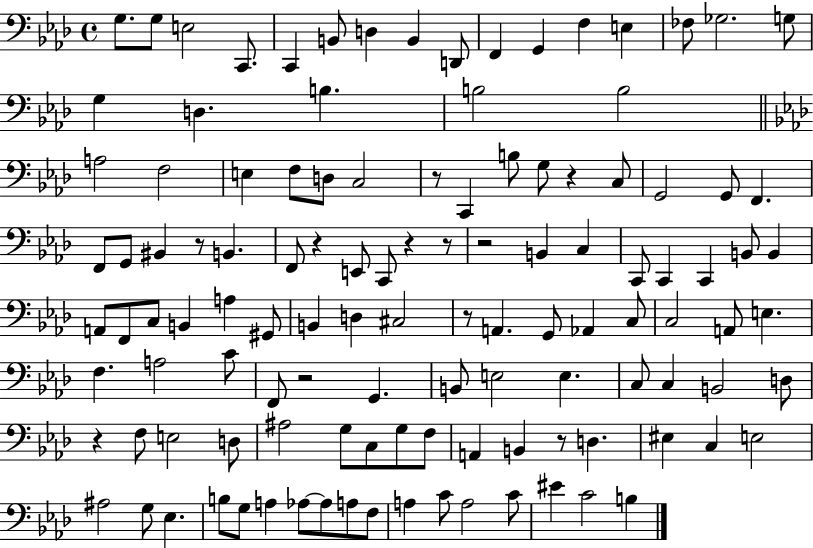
G3/e. G3/e E3/h C2/e. C2/q B2/e D3/q B2/q D2/e F2/q G2/q F3/q E3/q Fb3/e Gb3/h. G3/e G3/q D3/q. B3/q. B3/h B3/h A3/h F3/h E3/q F3/e D3/e C3/h R/e C2/q B3/e G3/e R/q C3/e G2/h G2/e F2/q. F2/e G2/e B#2/q R/e B2/q. F2/e R/q E2/e C2/e R/q R/e R/h B2/q C3/q C2/e C2/q C2/q B2/e B2/q A2/e F2/e C3/e B2/q A3/q G#2/e B2/q D3/q C#3/h R/e A2/q. G2/e Ab2/q C3/e C3/h A2/e E3/q. F3/q. A3/h C4/e F2/e R/h G2/q. B2/e E3/h E3/q. C3/e C3/q B2/h D3/e R/q F3/e E3/h D3/e A#3/h G3/e C3/e G3/e F3/e A2/q B2/q R/e D3/q. E#3/q C3/q E3/h A#3/h G3/e Eb3/q. B3/e G3/e A3/q Ab3/e Ab3/e A3/e F3/e A3/q C4/e A3/h C4/e E#4/q C4/h B3/q